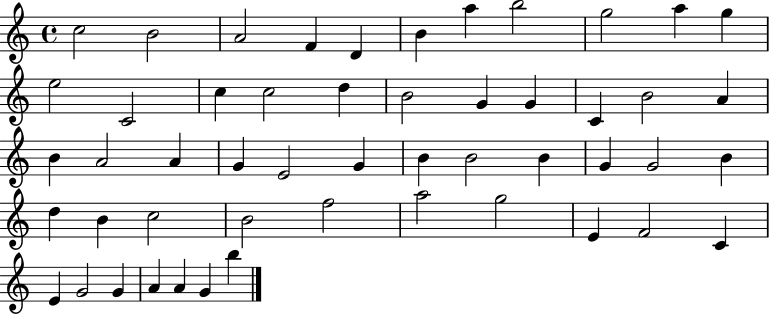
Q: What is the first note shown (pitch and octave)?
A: C5